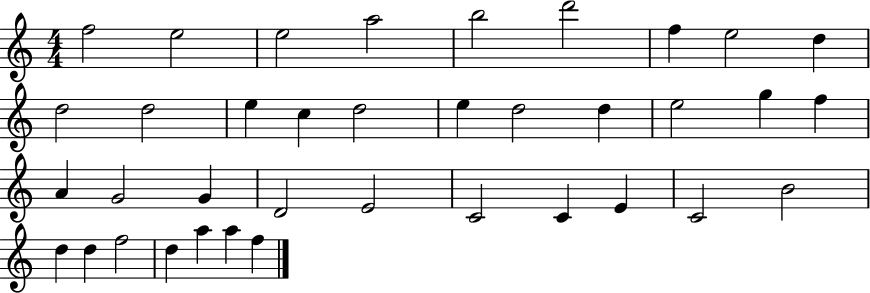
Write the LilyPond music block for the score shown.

{
  \clef treble
  \numericTimeSignature
  \time 4/4
  \key c \major
  f''2 e''2 | e''2 a''2 | b''2 d'''2 | f''4 e''2 d''4 | \break d''2 d''2 | e''4 c''4 d''2 | e''4 d''2 d''4 | e''2 g''4 f''4 | \break a'4 g'2 g'4 | d'2 e'2 | c'2 c'4 e'4 | c'2 b'2 | \break d''4 d''4 f''2 | d''4 a''4 a''4 f''4 | \bar "|."
}